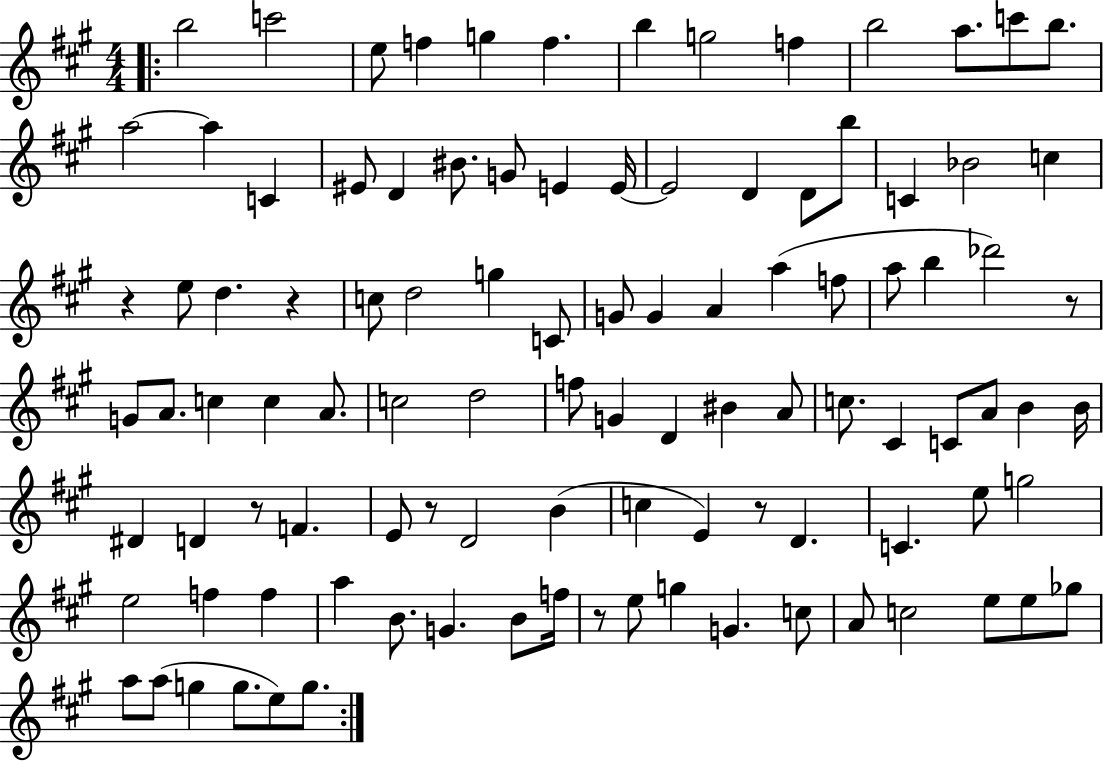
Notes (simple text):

B5/h C6/h E5/e F5/q G5/q F5/q. B5/q G5/h F5/q B5/h A5/e. C6/e B5/e. A5/h A5/q C4/q E#4/e D4/q B#4/e. G4/e E4/q E4/s E4/h D4/q D4/e B5/e C4/q Bb4/h C5/q R/q E5/e D5/q. R/q C5/e D5/h G5/q C4/e G4/e G4/q A4/q A5/q F5/e A5/e B5/q Db6/h R/e G4/e A4/e. C5/q C5/q A4/e. C5/h D5/h F5/e G4/q D4/q B#4/q A4/e C5/e. C#4/q C4/e A4/e B4/q B4/s D#4/q D4/q R/e F4/q. E4/e R/e D4/h B4/q C5/q E4/q R/e D4/q. C4/q. E5/e G5/h E5/h F5/q F5/q A5/q B4/e. G4/q. B4/e F5/s R/e E5/e G5/q G4/q. C5/e A4/e C5/h E5/e E5/e Gb5/e A5/e A5/e G5/q G5/e. E5/e G5/e.